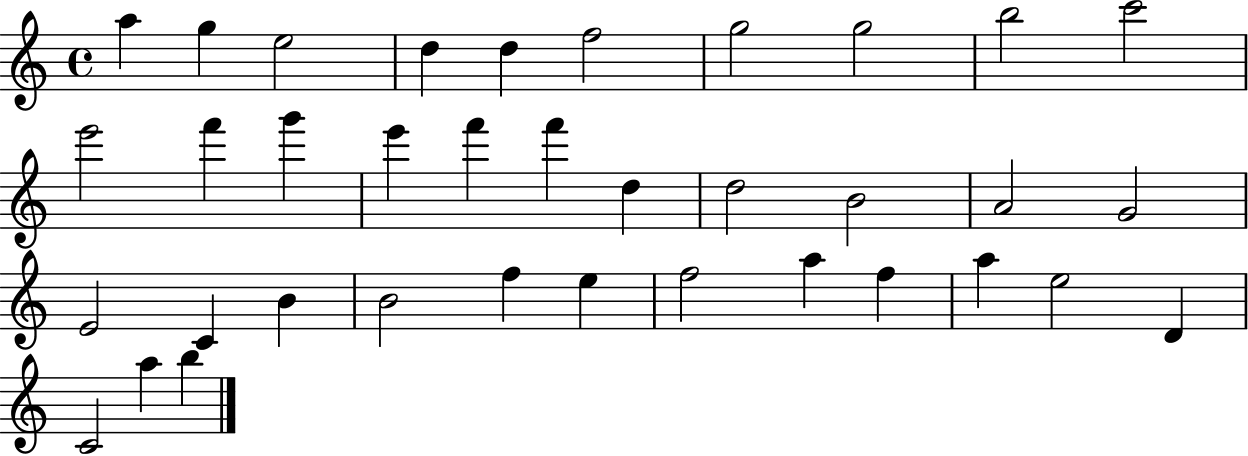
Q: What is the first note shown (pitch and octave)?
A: A5